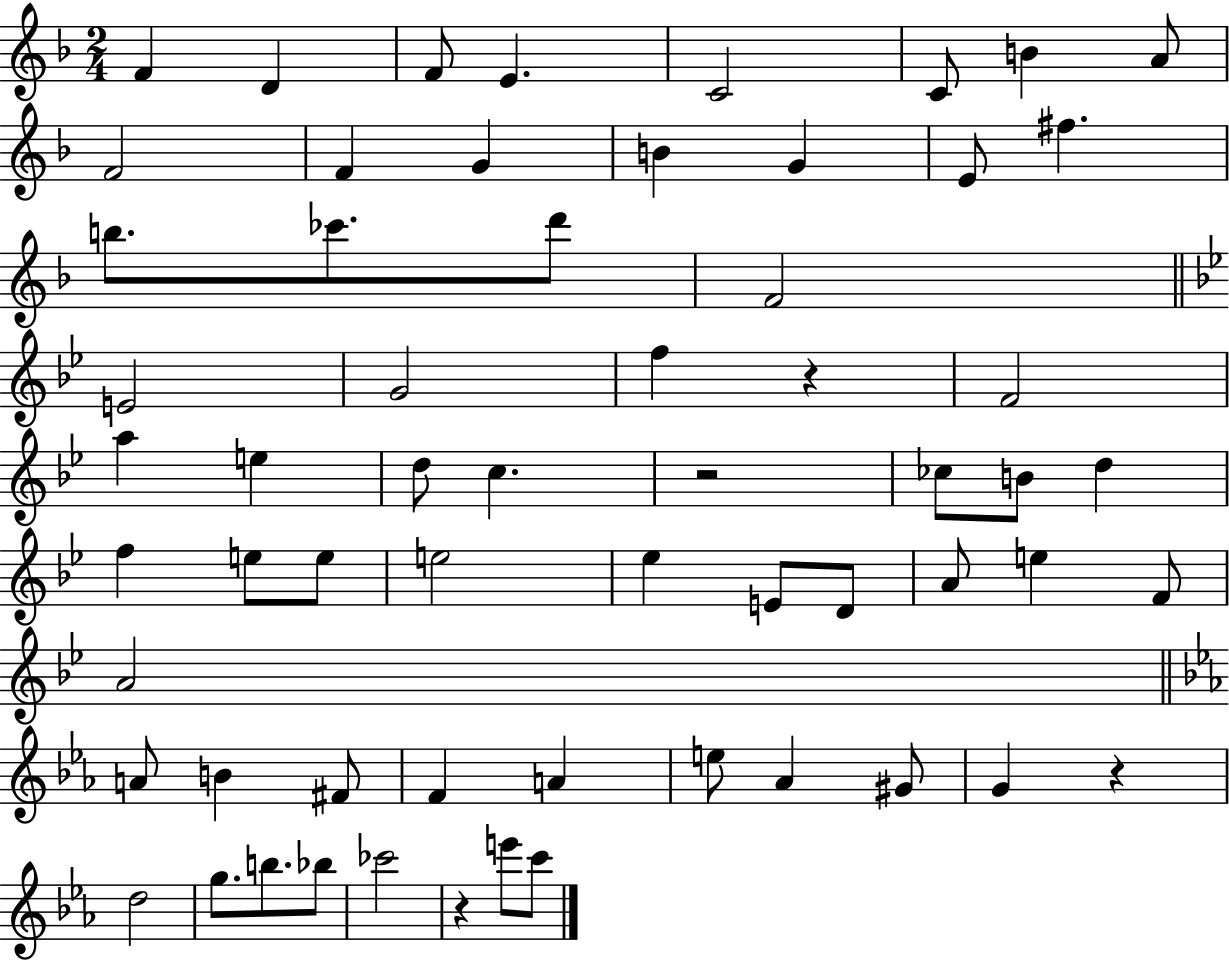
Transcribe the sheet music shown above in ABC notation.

X:1
T:
M:2/4
L:1/8
K:F
F2 D2 | F E3 | C4 | C =B2 A |
F4 | F2 G2 | =B2 G2 | E ^f3 |
=b3/2 _c'3/2 d' | F4 ||
K:Bb
=E4 | G4 | f2 z2 | F4 |
a2 =e2 | d c3 | z4 | _c =B d2 |
f2 =e =e | =e4 | e2 =E D | A =e2 F |
A4 ||
K:Cm
=A =B2 ^F | F2 =A2 | =e A2 ^G | G2 z2 |
d4 | g3/2 =b3/2 _b | _c'4 | z2 =e' c' |]